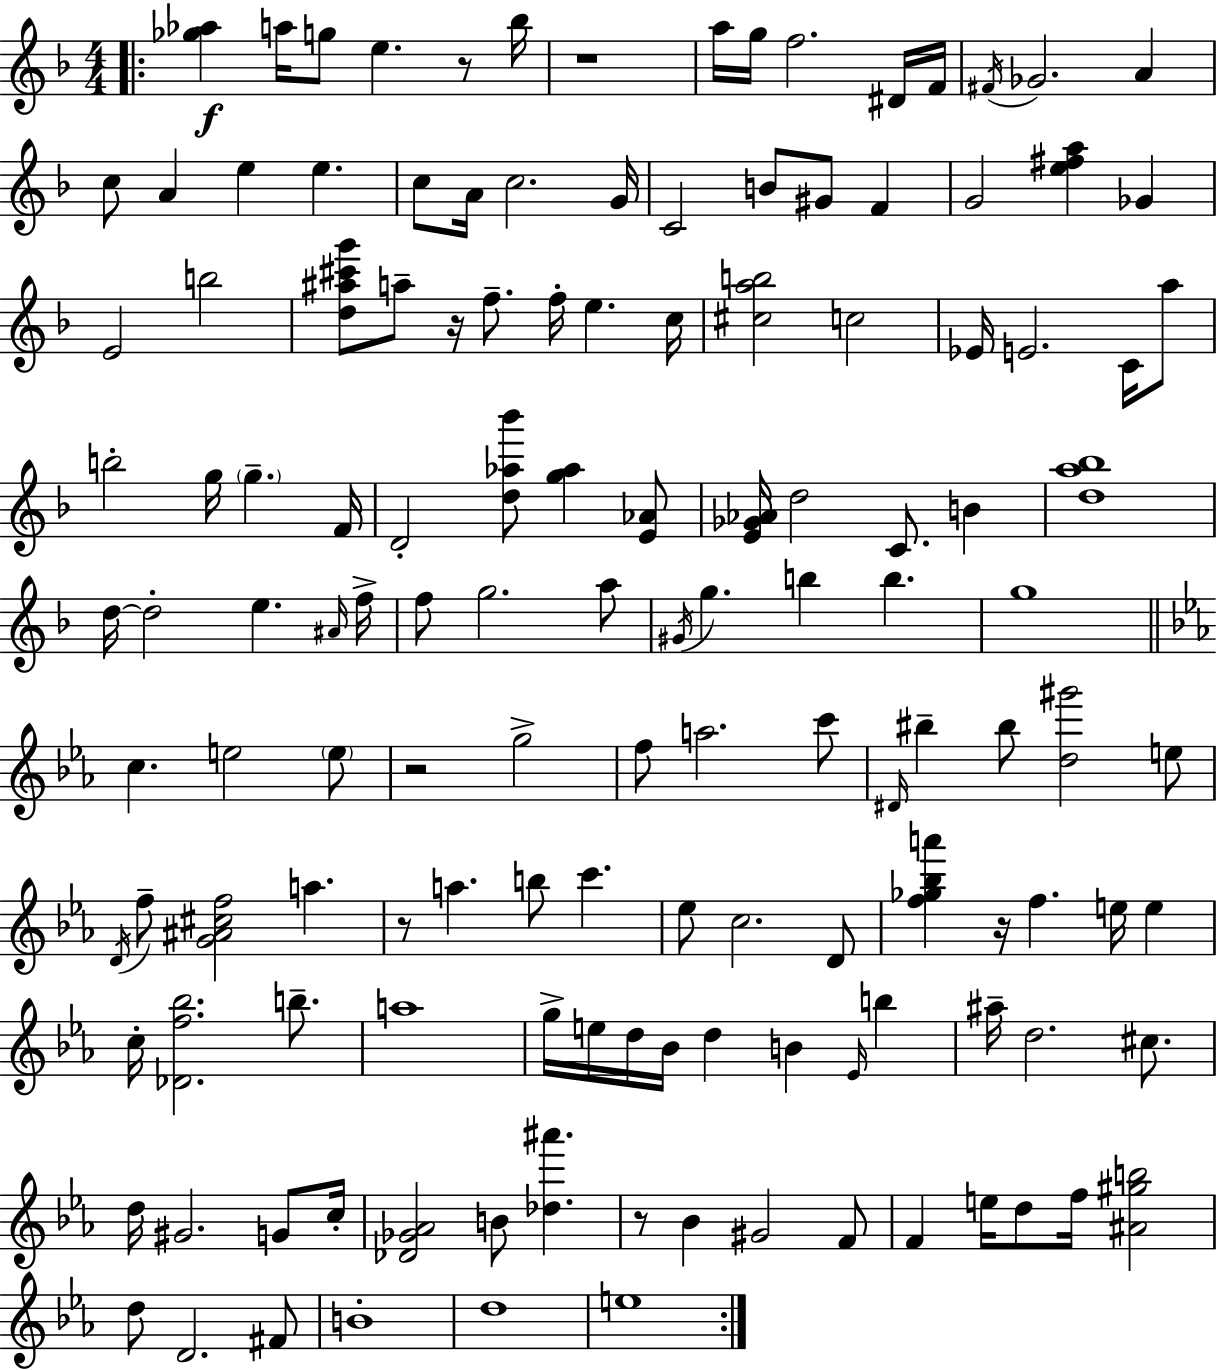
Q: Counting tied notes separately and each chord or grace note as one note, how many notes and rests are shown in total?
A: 137